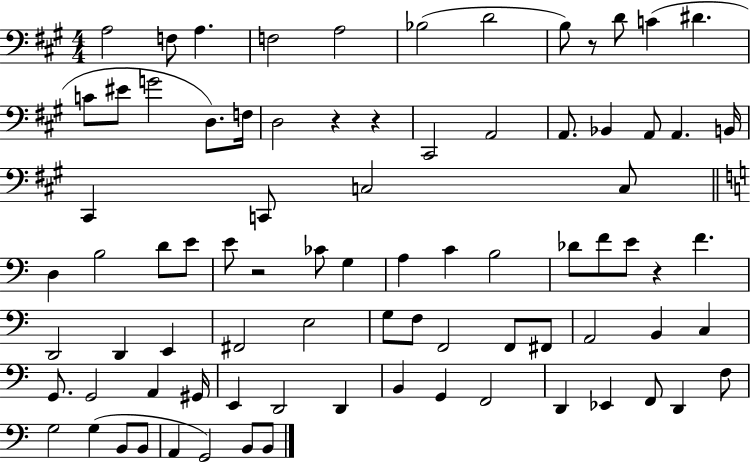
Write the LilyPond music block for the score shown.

{
  \clef bass
  \numericTimeSignature
  \time 4/4
  \key a \major
  a2 f8 a4. | f2 a2 | bes2( d'2 | b8) r8 d'8 c'4( dis'4. | \break c'8 eis'8 g'2 d8.) f16 | d2 r4 r4 | cis,2 a,2 | a,8. bes,4 a,8 a,4. b,16 | \break cis,4 c,8 c2 c8 | \bar "||" \break \key c \major d4 b2 d'8 e'8 | e'8 r2 ces'8 g4 | a4 c'4 b2 | des'8 f'8 e'8 r4 f'4. | \break d,2 d,4 e,4 | fis,2 e2 | g8 f8 f,2 f,8 fis,8 | a,2 b,4 c4 | \break g,8. g,2 a,4 gis,16 | e,4 d,2 d,4 | b,4 g,4 f,2 | d,4 ees,4 f,8 d,4 f8 | \break g2 g4( b,8 b,8 | a,4 g,2) b,8 b,8 | \bar "|."
}